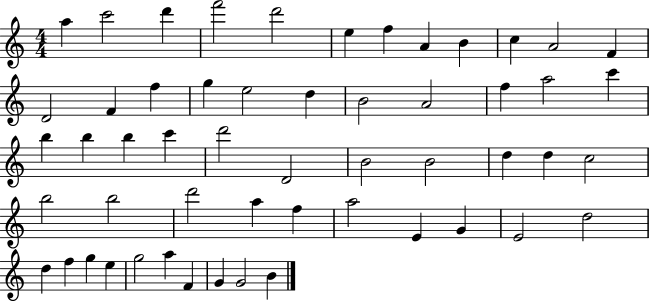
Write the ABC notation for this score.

X:1
T:
M:4/4
L:1/8
K:C
a2 c'4 d'2 | f'4 d'4 | e2 f2 A2 B2 | c2 A4 F2 |
D4 F2 f2 | g2 e4 d2 | B4 A4 | f2 a4 c'2 |
b2 b2 b2 c'2 | d'4 D4 | B4 B4 | d2 d2 c4 |
b4 b4 | d'4 a2 f2 | a4 E2 G2 | E4 d4 |
d2 f2 g2 e2 | g4 a2 F2 | G2 G4 B2 |]